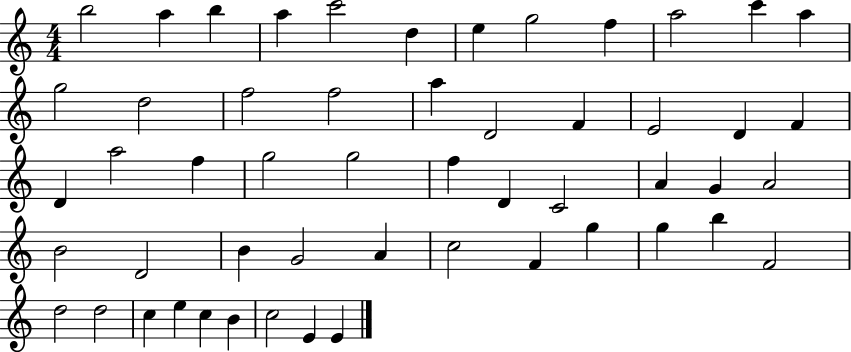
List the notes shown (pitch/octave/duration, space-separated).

B5/h A5/q B5/q A5/q C6/h D5/q E5/q G5/h F5/q A5/h C6/q A5/q G5/h D5/h F5/h F5/h A5/q D4/h F4/q E4/h D4/q F4/q D4/q A5/h F5/q G5/h G5/h F5/q D4/q C4/h A4/q G4/q A4/h B4/h D4/h B4/q G4/h A4/q C5/h F4/q G5/q G5/q B5/q F4/h D5/h D5/h C5/q E5/q C5/q B4/q C5/h E4/q E4/q